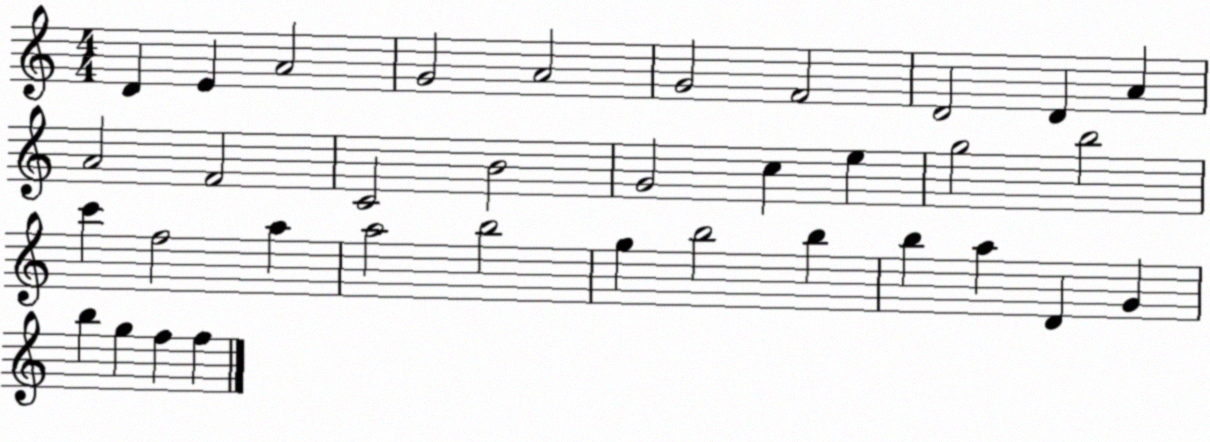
X:1
T:
M:4/4
L:1/8
K:C
D2 E2 A4 | G4 A4 | G4 F4 | D4 D2 A2 |
A4 F4 | C4 B4 | G4 c2 e2 | g4 b4 |
c'2 f4 a2 | a4 b4 | g2 b4 b2 | b2 a2 D2 G2 |
b2 g2 f2 f2 |]